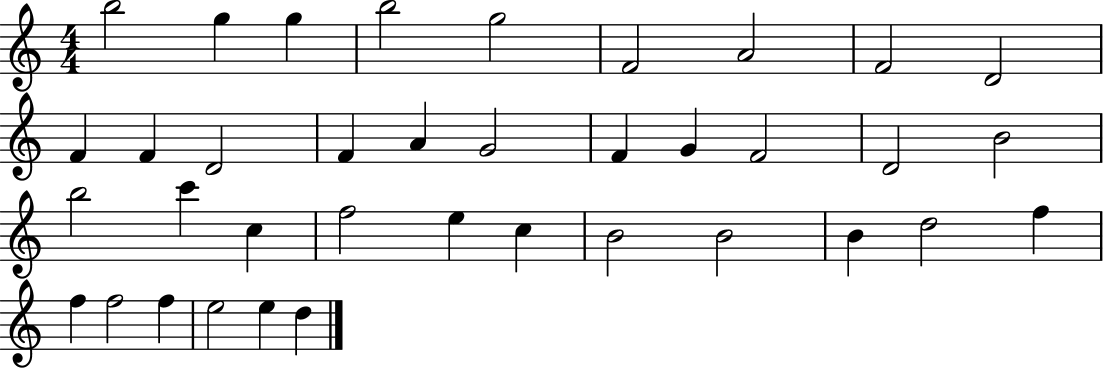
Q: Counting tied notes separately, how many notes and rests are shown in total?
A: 37